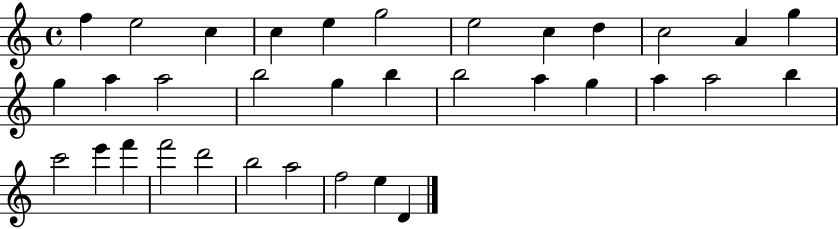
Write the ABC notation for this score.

X:1
T:
M:C
L:1/8
K:C
f2 e4 c2 | c2 e2 g4 | e4 c2 d2 | c4 A2 g2 |
g2 a2 a4 | b4 g2 b2 | b4 a2 g2 | a2 a4 b2 |
c'4 e'2 f'2 | f'4 d'4 | b4 a4 | f4 e2 D2 |]